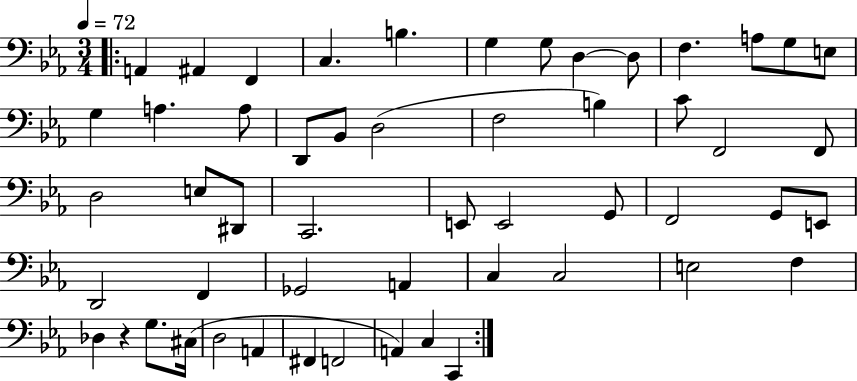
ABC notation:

X:1
T:
M:3/4
L:1/8
Q:1/4=72
K:Eb clef=bass
|: =A,,2 ^A,,2 F,,2 | C,3 =B,3 | G,2 G, D,2- D, | F,3 =A, G, =E, |
G,2 =A,3 =A, | D,, B,, (D,4 | F,4 =B,2) | C F,,4 F,, |
D,4 =E, ^D,, | C,,6 | =E,, =E,,4 G,, | F,,4 G,, =E,, |
D,,4 F,,2 | _G,,4 =A,,2 | C,2 C,4 | =E,4 F,2 |
_D,2 z2 G,3/2 (^C,/2 | D,4 =A,,2 | ^F,,2 =F,,4 | =A,,2) C,2 C,,2 :|